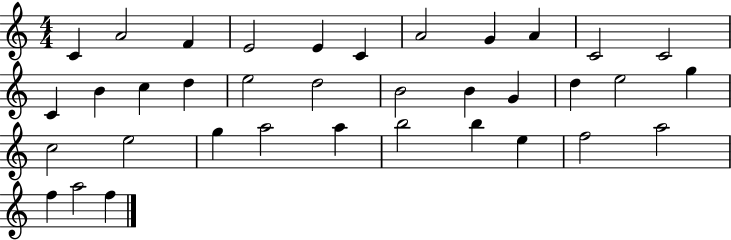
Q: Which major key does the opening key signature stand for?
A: C major